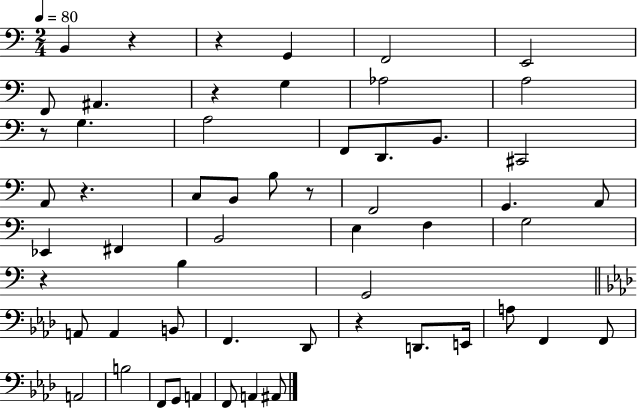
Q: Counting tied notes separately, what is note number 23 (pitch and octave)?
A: Eb2